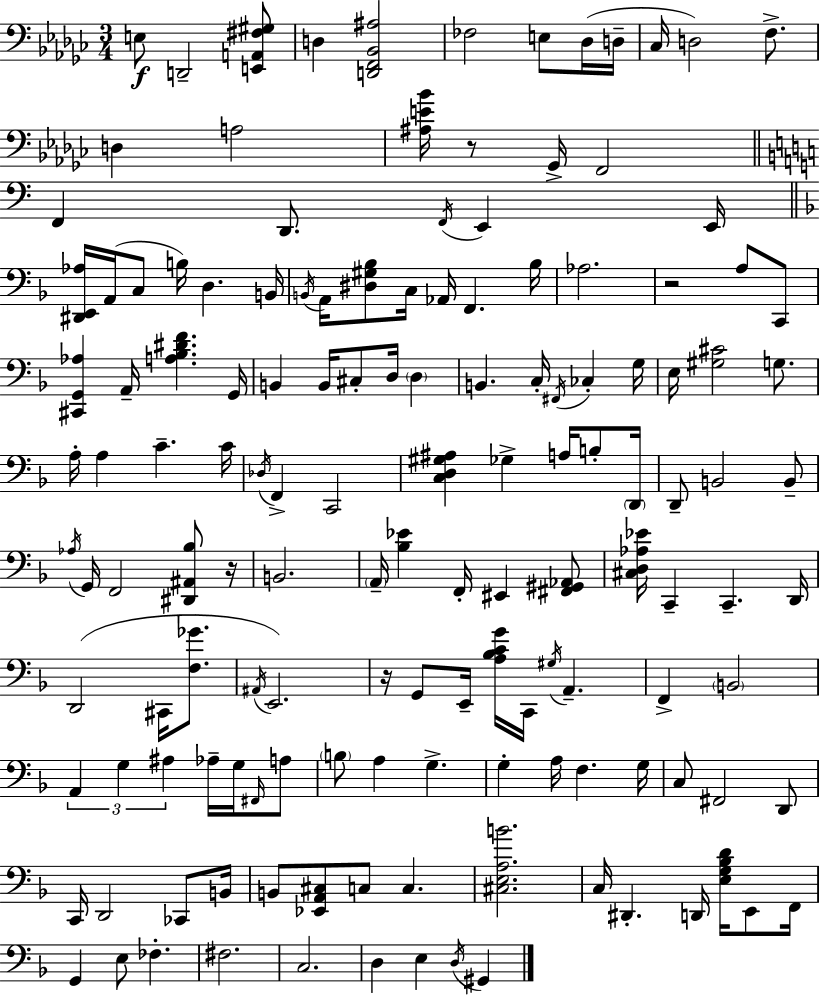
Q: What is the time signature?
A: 3/4